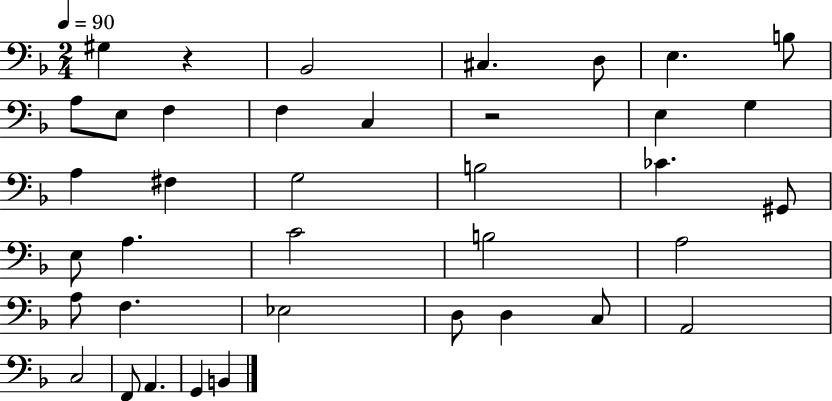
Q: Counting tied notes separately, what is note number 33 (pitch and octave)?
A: F2